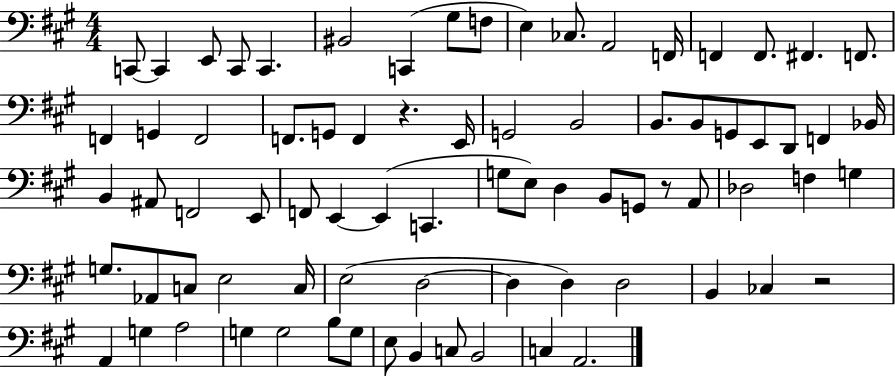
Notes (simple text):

C2/e C2/q E2/e C2/e C2/q. B#2/h C2/q G#3/e F3/e E3/q Cb3/e. A2/h F2/s F2/q F2/e. F#2/q. F2/e. F2/q G2/q F2/h F2/e. G2/e F2/q R/q. E2/s G2/h B2/h B2/e. B2/e G2/e E2/e D2/e F2/q Bb2/s B2/q A#2/e F2/h E2/e F2/e E2/q E2/q C2/q. G3/e E3/e D3/q B2/e G2/e R/e A2/e Db3/h F3/q G3/q G3/e. Ab2/e C3/e E3/h C3/s E3/h D3/h D3/q D3/q D3/h B2/q Cb3/q R/h A2/q G3/q A3/h G3/q G3/h B3/e G3/e E3/e B2/q C3/e B2/h C3/q A2/h.